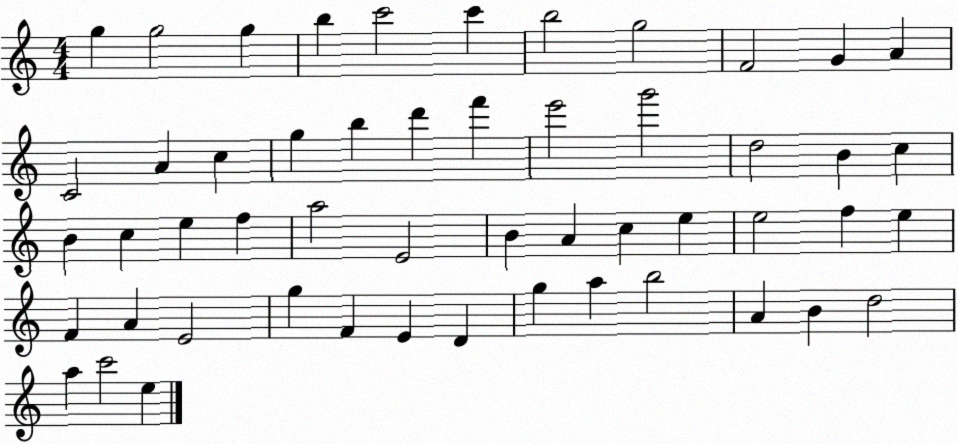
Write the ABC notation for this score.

X:1
T:
M:4/4
L:1/8
K:C
g2 g4 g2 | b2 c'4 c'2 | b4 g4 | F4 G2 A2 |
C4 A2 c2 | g2 b2 d'2 f'2 | e'4 g'4 | d4 B2 c2 |
B2 c2 e2 f2 | a4 E4 | B2 A2 c2 e2 | e4 f2 e2 |
F2 A2 E4 | g2 F2 E2 D2 | g2 a2 b4 | A2 B2 d4 |
a2 c'4 e2 |]